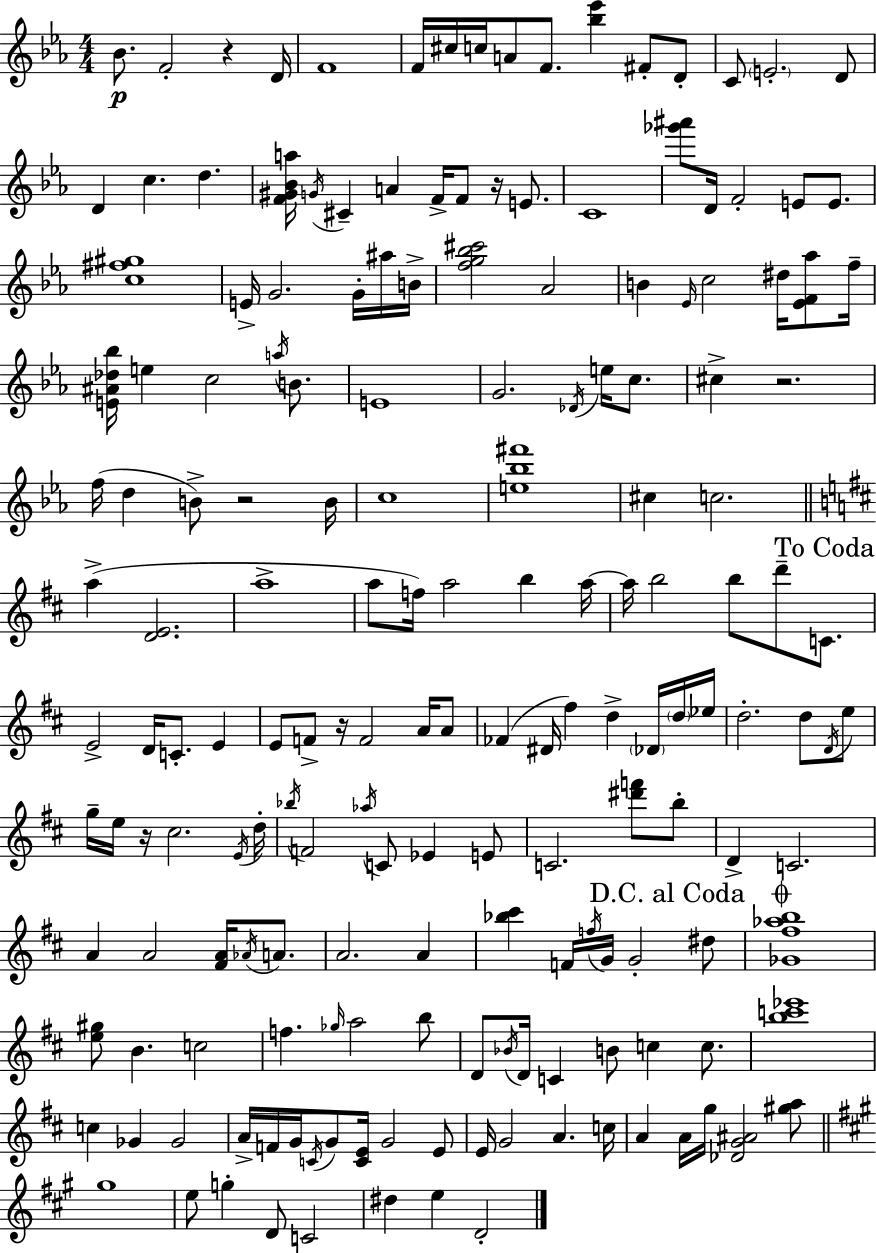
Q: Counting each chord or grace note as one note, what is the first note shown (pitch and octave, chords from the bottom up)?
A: Bb4